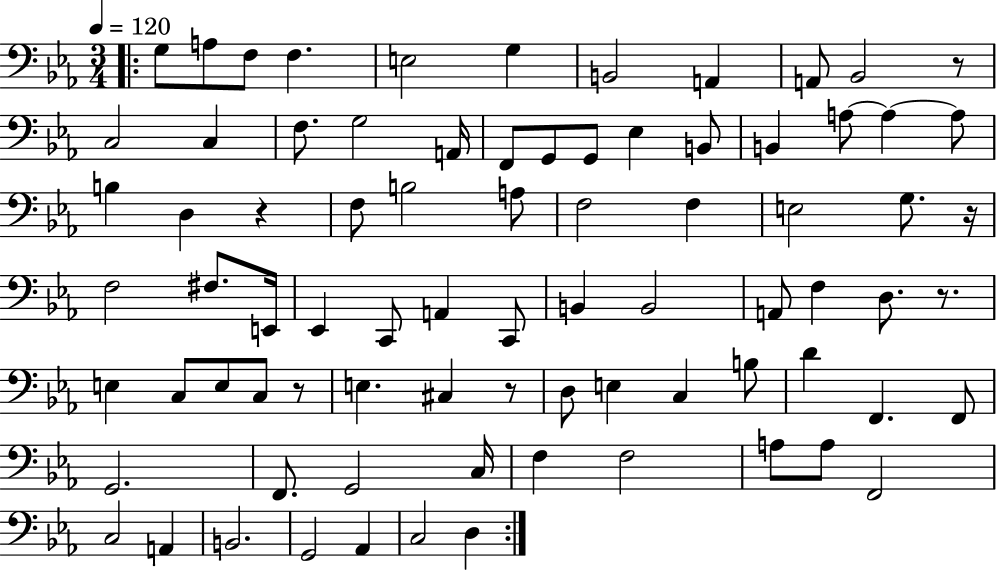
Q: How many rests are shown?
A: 6